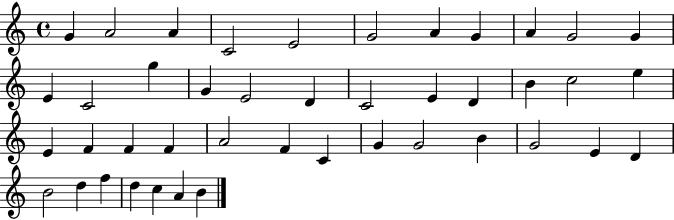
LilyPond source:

{
  \clef treble
  \time 4/4
  \defaultTimeSignature
  \key c \major
  g'4 a'2 a'4 | c'2 e'2 | g'2 a'4 g'4 | a'4 g'2 g'4 | \break e'4 c'2 g''4 | g'4 e'2 d'4 | c'2 e'4 d'4 | b'4 c''2 e''4 | \break e'4 f'4 f'4 f'4 | a'2 f'4 c'4 | g'4 g'2 b'4 | g'2 e'4 d'4 | \break b'2 d''4 f''4 | d''4 c''4 a'4 b'4 | \bar "|."
}